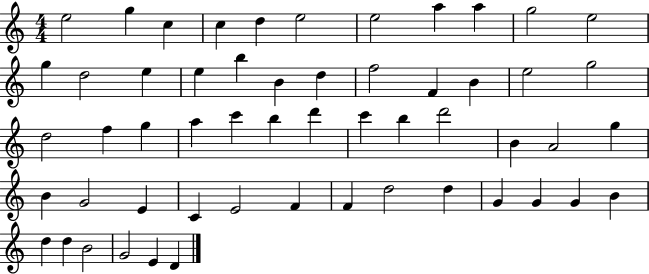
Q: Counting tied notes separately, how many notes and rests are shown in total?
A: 55